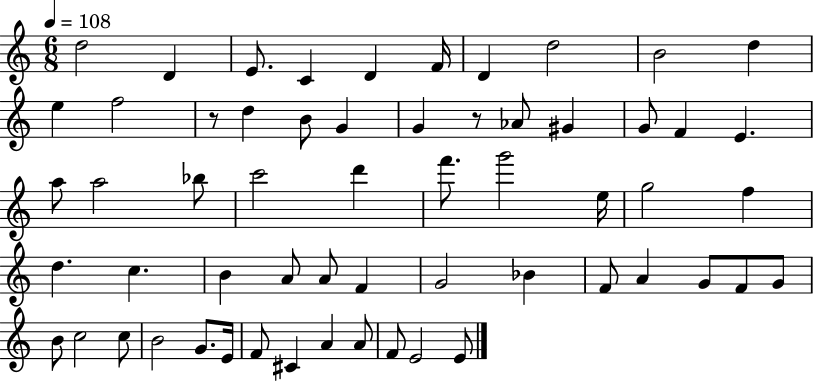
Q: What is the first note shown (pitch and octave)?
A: D5